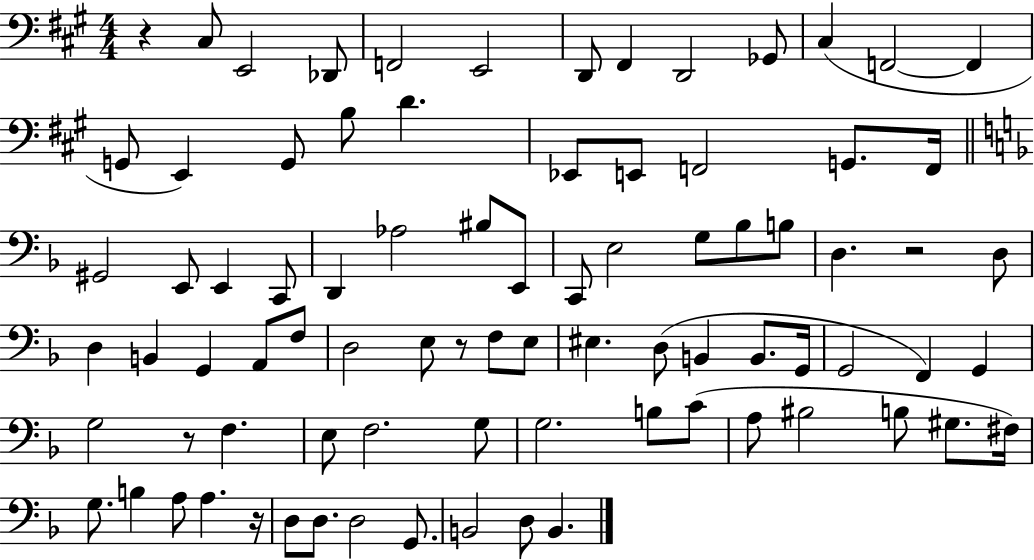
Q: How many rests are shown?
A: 5